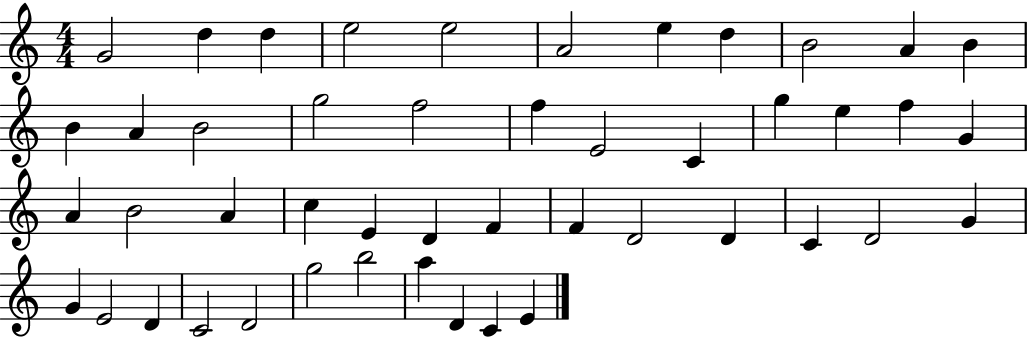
{
  \clef treble
  \numericTimeSignature
  \time 4/4
  \key c \major
  g'2 d''4 d''4 | e''2 e''2 | a'2 e''4 d''4 | b'2 a'4 b'4 | \break b'4 a'4 b'2 | g''2 f''2 | f''4 e'2 c'4 | g''4 e''4 f''4 g'4 | \break a'4 b'2 a'4 | c''4 e'4 d'4 f'4 | f'4 d'2 d'4 | c'4 d'2 g'4 | \break g'4 e'2 d'4 | c'2 d'2 | g''2 b''2 | a''4 d'4 c'4 e'4 | \break \bar "|."
}